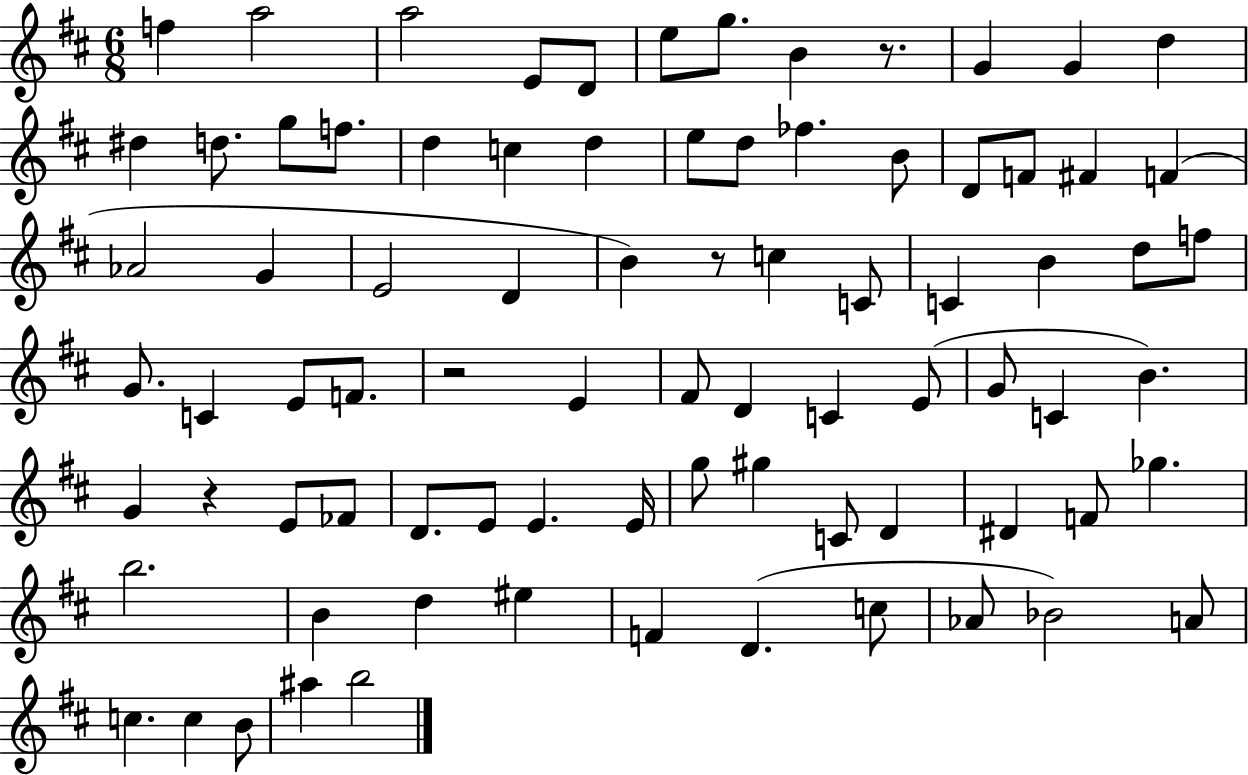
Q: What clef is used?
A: treble